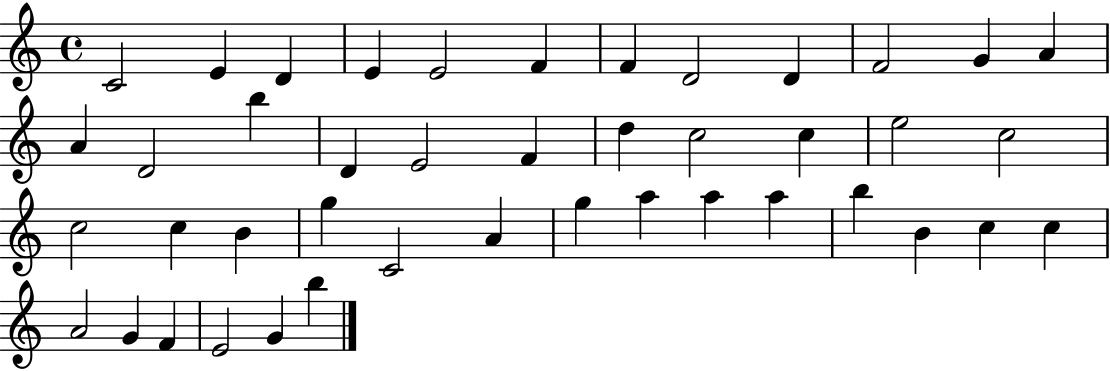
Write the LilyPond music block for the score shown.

{
  \clef treble
  \time 4/4
  \defaultTimeSignature
  \key c \major
  c'2 e'4 d'4 | e'4 e'2 f'4 | f'4 d'2 d'4 | f'2 g'4 a'4 | \break a'4 d'2 b''4 | d'4 e'2 f'4 | d''4 c''2 c''4 | e''2 c''2 | \break c''2 c''4 b'4 | g''4 c'2 a'4 | g''4 a''4 a''4 a''4 | b''4 b'4 c''4 c''4 | \break a'2 g'4 f'4 | e'2 g'4 b''4 | \bar "|."
}